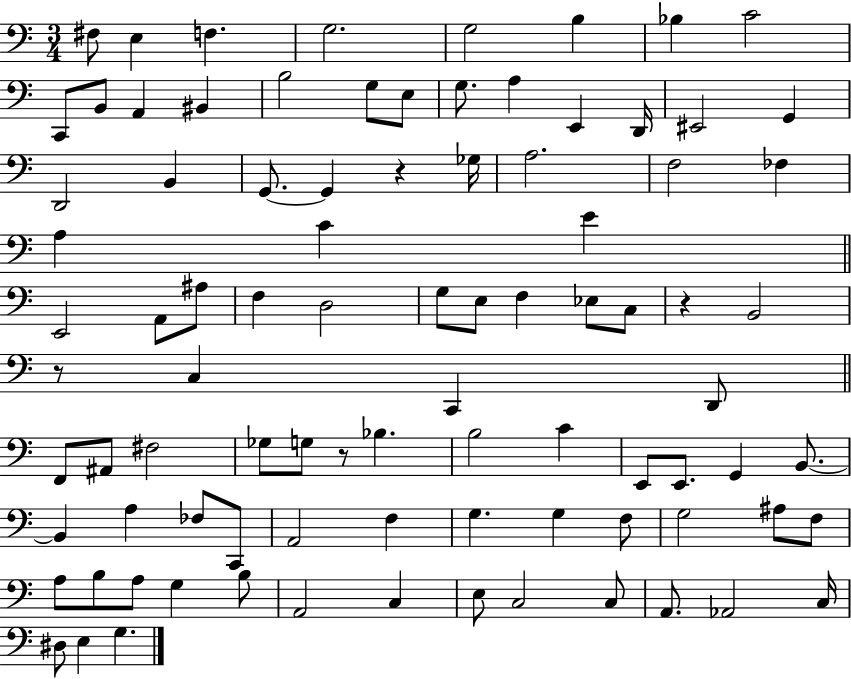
F#3/e E3/q F3/q. G3/h. G3/h B3/q Bb3/q C4/h C2/e B2/e A2/q B#2/q B3/h G3/e E3/e G3/e. A3/q E2/q D2/s E#2/h G2/q D2/h B2/q G2/e. G2/q R/q Gb3/s A3/h. F3/h Fb3/q A3/q C4/q E4/q E2/h A2/e A#3/e F3/q D3/h G3/e E3/e F3/q Eb3/e C3/e R/q B2/h R/e C3/q C2/q D2/e F2/e A#2/e F#3/h Gb3/e G3/e R/e Bb3/q. B3/h C4/q E2/e E2/e. G2/q B2/e. B2/q A3/q Fb3/e C2/e A2/h F3/q G3/q. G3/q F3/e G3/h A#3/e F3/e A3/e B3/e A3/e G3/q B3/e A2/h C3/q E3/e C3/h C3/e A2/e. Ab2/h C3/s D#3/e E3/q G3/q.